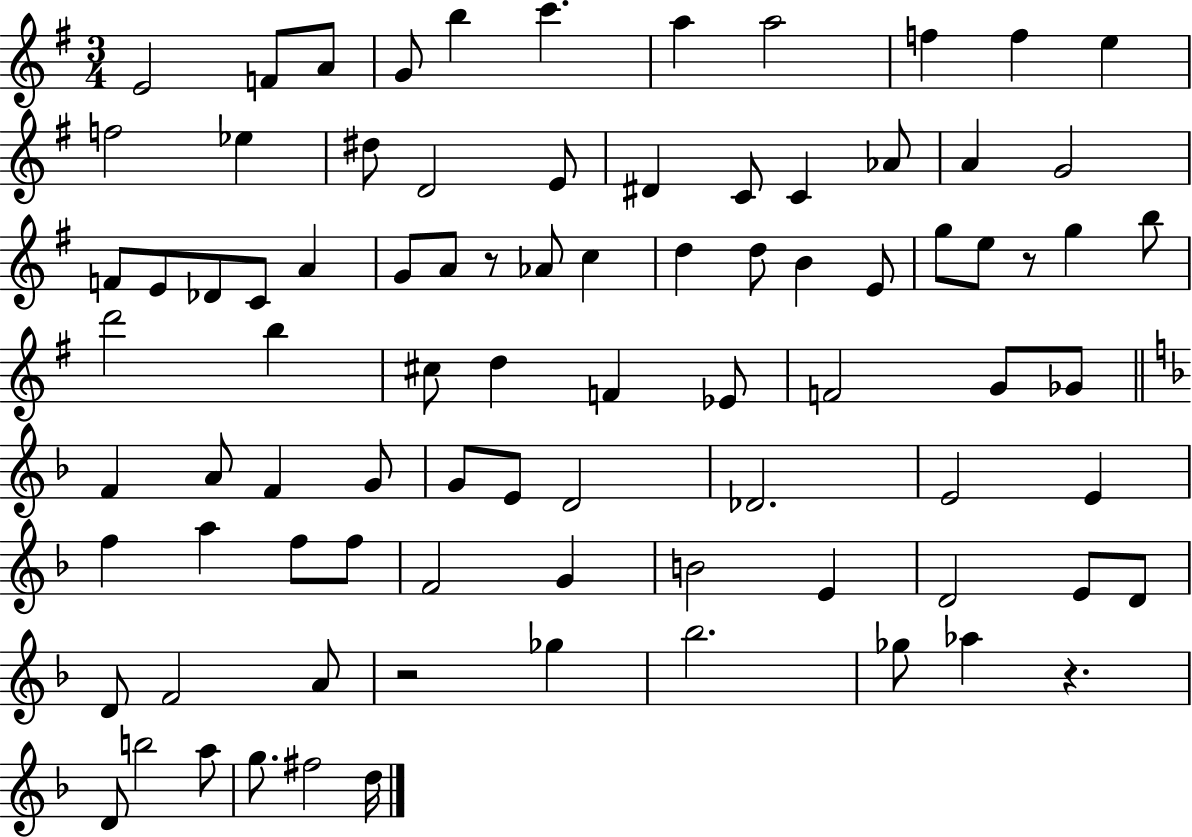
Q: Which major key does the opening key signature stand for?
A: G major